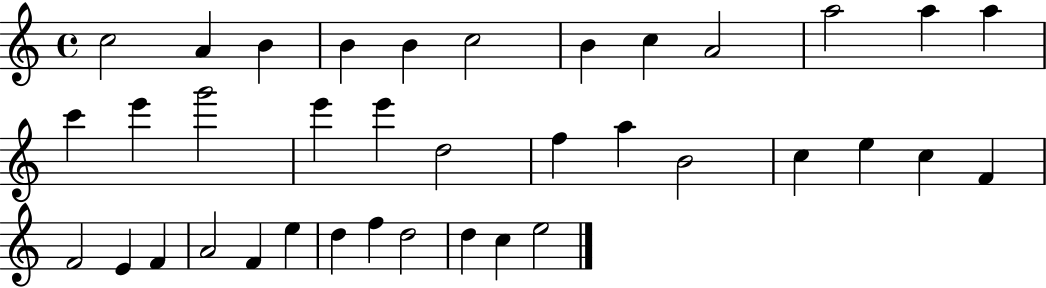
{
  \clef treble
  \time 4/4
  \defaultTimeSignature
  \key c \major
  c''2 a'4 b'4 | b'4 b'4 c''2 | b'4 c''4 a'2 | a''2 a''4 a''4 | \break c'''4 e'''4 g'''2 | e'''4 e'''4 d''2 | f''4 a''4 b'2 | c''4 e''4 c''4 f'4 | \break f'2 e'4 f'4 | a'2 f'4 e''4 | d''4 f''4 d''2 | d''4 c''4 e''2 | \break \bar "|."
}